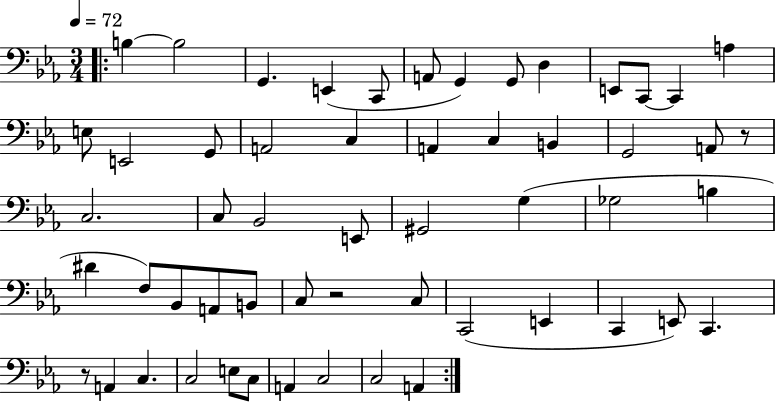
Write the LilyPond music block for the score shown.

{
  \clef bass
  \numericTimeSignature
  \time 3/4
  \key ees \major
  \tempo 4 = 72
  \repeat volta 2 { \bar ".|:" b4~ b2 | g,4. e,4( c,8 | a,8 g,4) g,8 d4 | e,8 c,8~ c,4 a4 | \break e8 e,2 g,8 | a,2 c4 | a,4 c4 b,4 | g,2 a,8 r8 | \break c2. | c8 bes,2 e,8 | gis,2 g4( | ges2 b4 | \break dis'4 f8) bes,8 a,8 b,8 | c8 r2 c8 | c,2( e,4 | c,4 e,8) c,4. | \break r8 a,4 c4. | c2 e8 c8 | a,4 c2 | c2 a,4 | \break }
}